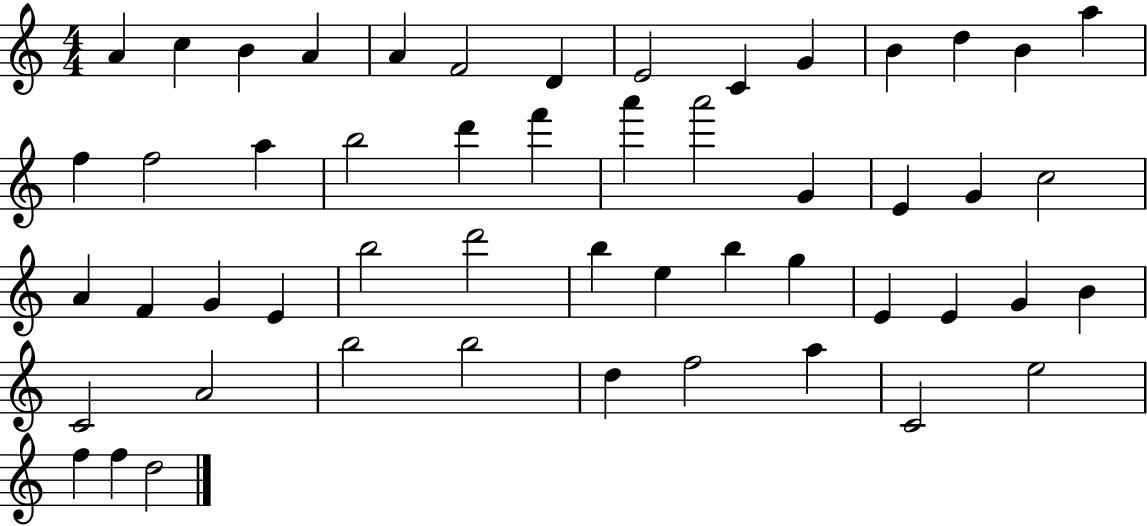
{
  \clef treble
  \numericTimeSignature
  \time 4/4
  \key c \major
  a'4 c''4 b'4 a'4 | a'4 f'2 d'4 | e'2 c'4 g'4 | b'4 d''4 b'4 a''4 | \break f''4 f''2 a''4 | b''2 d'''4 f'''4 | a'''4 a'''2 g'4 | e'4 g'4 c''2 | \break a'4 f'4 g'4 e'4 | b''2 d'''2 | b''4 e''4 b''4 g''4 | e'4 e'4 g'4 b'4 | \break c'2 a'2 | b''2 b''2 | d''4 f''2 a''4 | c'2 e''2 | \break f''4 f''4 d''2 | \bar "|."
}